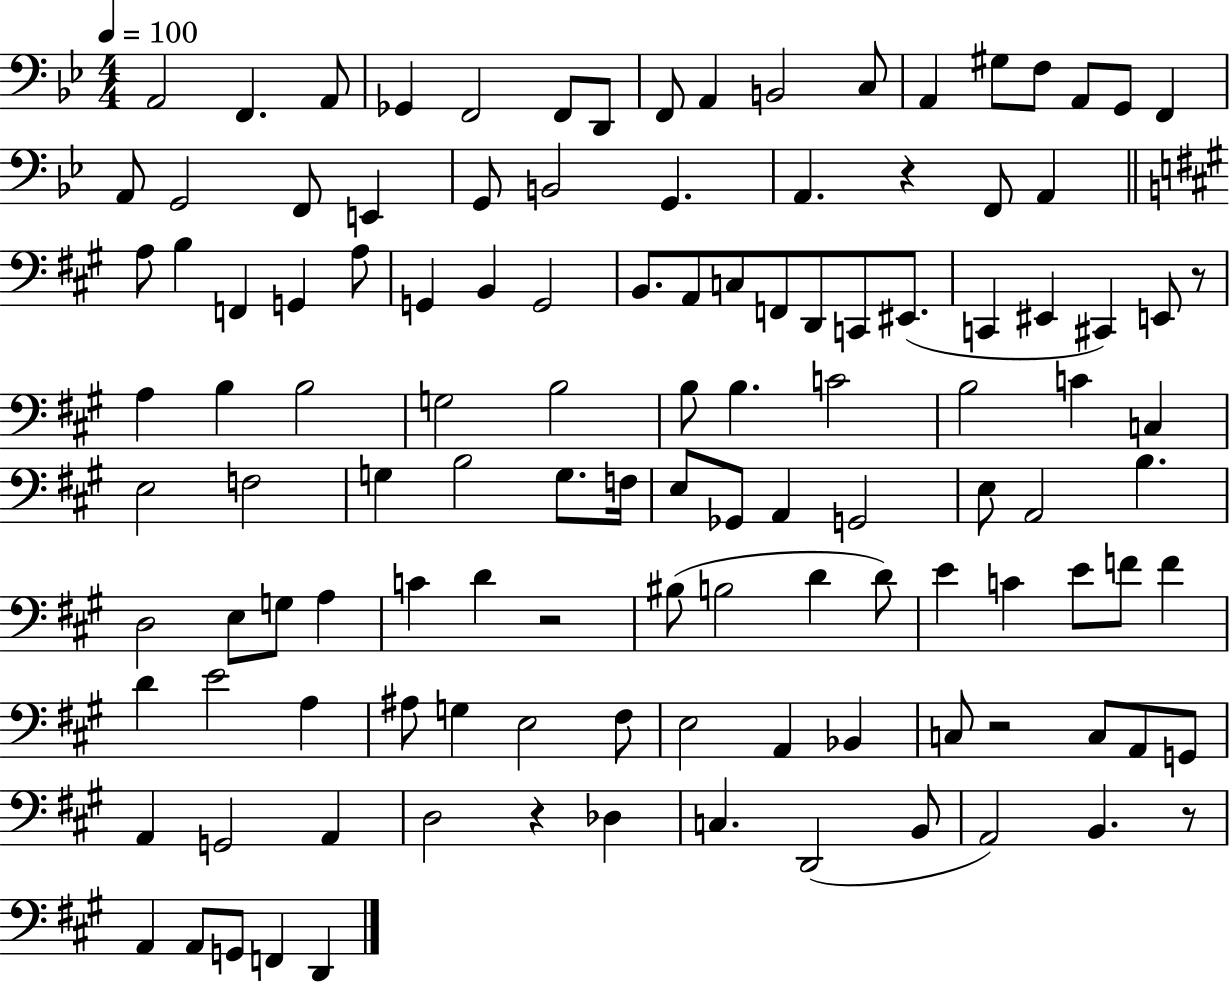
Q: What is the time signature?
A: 4/4